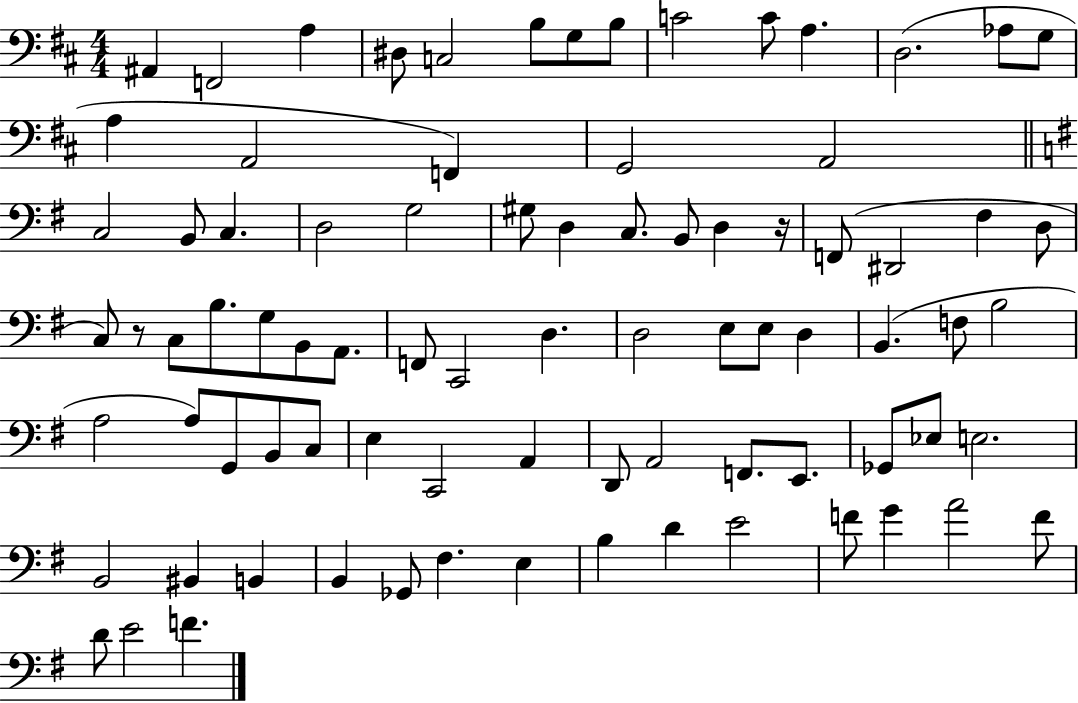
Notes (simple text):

A#2/q F2/h A3/q D#3/e C3/h B3/e G3/e B3/e C4/h C4/e A3/q. D3/h. Ab3/e G3/e A3/q A2/h F2/q G2/h A2/h C3/h B2/e C3/q. D3/h G3/h G#3/e D3/q C3/e. B2/e D3/q R/s F2/e D#2/h F#3/q D3/e C3/e R/e C3/e B3/e. G3/e B2/e A2/e. F2/e C2/h D3/q. D3/h E3/e E3/e D3/q B2/q. F3/e B3/h A3/h A3/e G2/e B2/e C3/e E3/q C2/h A2/q D2/e A2/h F2/e. E2/e. Gb2/e Eb3/e E3/h. B2/h B#2/q B2/q B2/q Gb2/e F#3/q. E3/q B3/q D4/q E4/h F4/e G4/q A4/h F4/e D4/e E4/h F4/q.